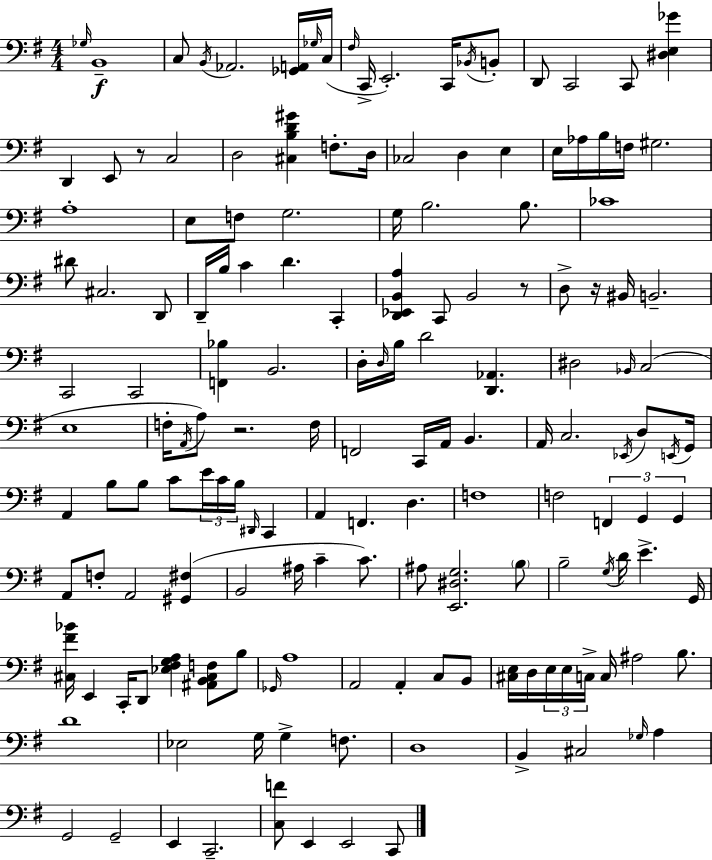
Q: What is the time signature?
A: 4/4